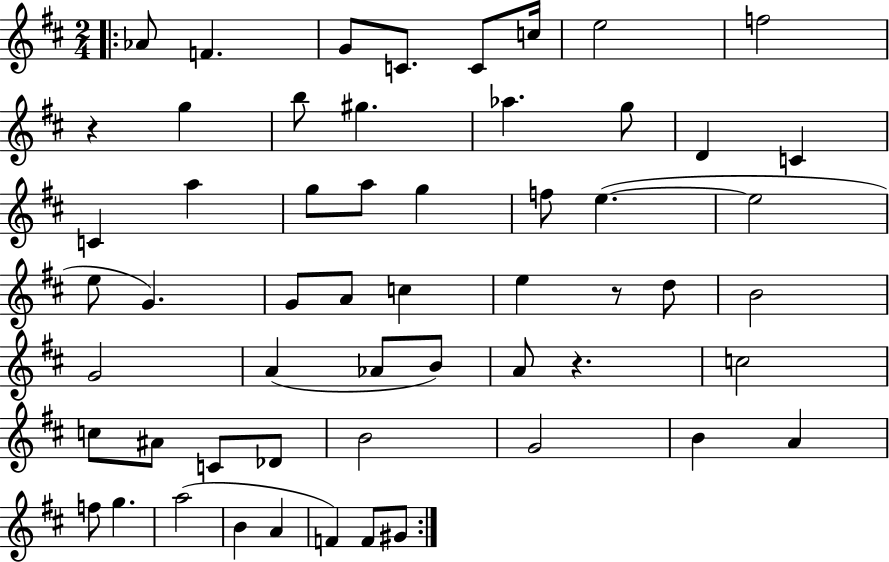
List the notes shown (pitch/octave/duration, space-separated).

Ab4/e F4/q. G4/e C4/e. C4/e C5/s E5/h F5/h R/q G5/q B5/e G#5/q. Ab5/q. G5/e D4/q C4/q C4/q A5/q G5/e A5/e G5/q F5/e E5/q. E5/h E5/e G4/q. G4/e A4/e C5/q E5/q R/e D5/e B4/h G4/h A4/q Ab4/e B4/e A4/e R/q. C5/h C5/e A#4/e C4/e Db4/e B4/h G4/h B4/q A4/q F5/e G5/q. A5/h B4/q A4/q F4/q F4/e G#4/e